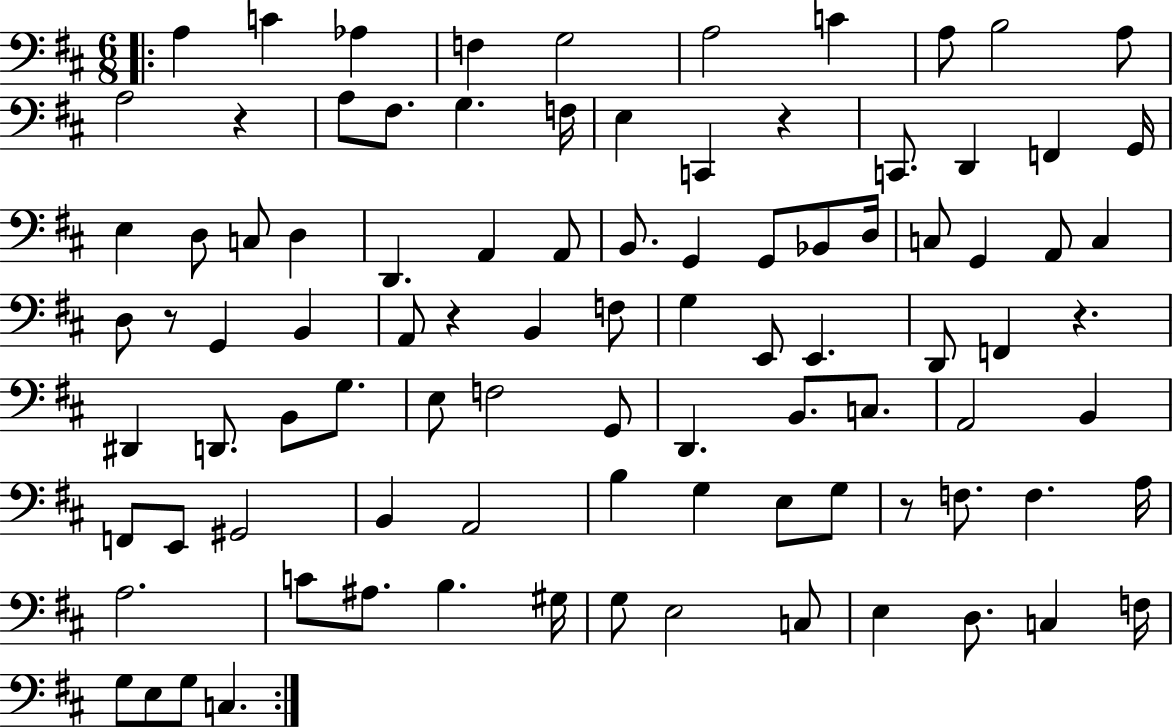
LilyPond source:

{
  \clef bass
  \numericTimeSignature
  \time 6/8
  \key d \major
  \repeat volta 2 { \bar ".|:" a4 c'4 aes4 | f4 g2 | a2 c'4 | a8 b2 a8 | \break a2 r4 | a8 fis8. g4. f16 | e4 c,4 r4 | c,8. d,4 f,4 g,16 | \break e4 d8 c8 d4 | d,4. a,4 a,8 | b,8. g,4 g,8 bes,8 d16 | c8 g,4 a,8 c4 | \break d8 r8 g,4 b,4 | a,8 r4 b,4 f8 | g4 e,8 e,4. | d,8 f,4 r4. | \break dis,4 d,8. b,8 g8. | e8 f2 g,8 | d,4. b,8. c8. | a,2 b,4 | \break f,8 e,8 gis,2 | b,4 a,2 | b4 g4 e8 g8 | r8 f8. f4. a16 | \break a2. | c'8 ais8. b4. gis16 | g8 e2 c8 | e4 d8. c4 f16 | \break g8 e8 g8 c4. | }
}